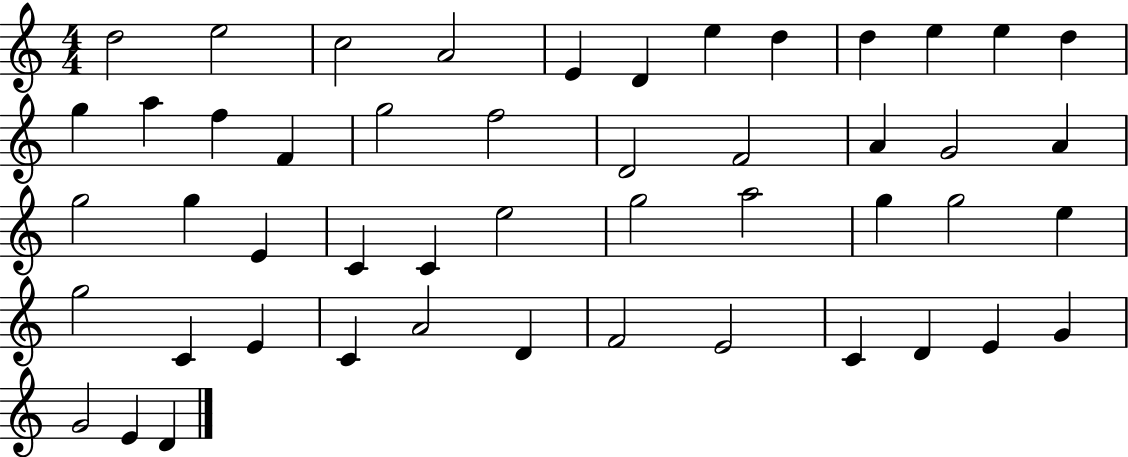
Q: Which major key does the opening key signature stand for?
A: C major